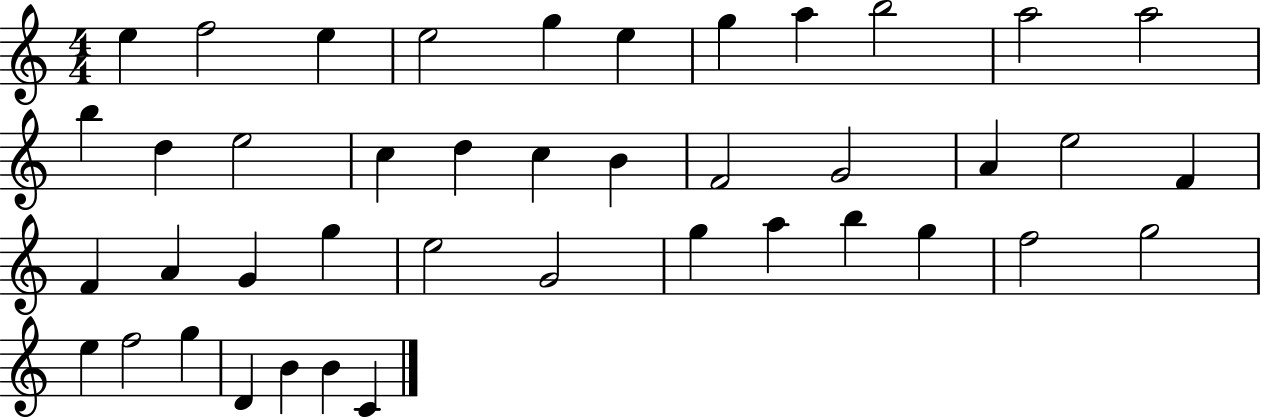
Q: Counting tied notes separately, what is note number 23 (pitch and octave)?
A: F4